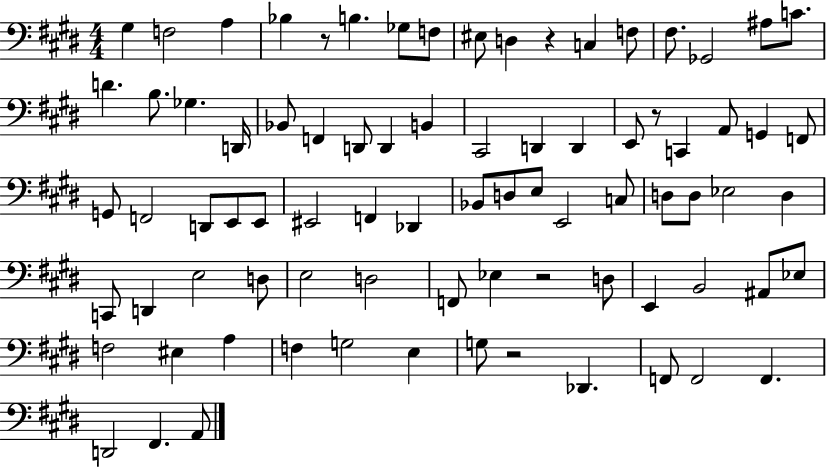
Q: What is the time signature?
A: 4/4